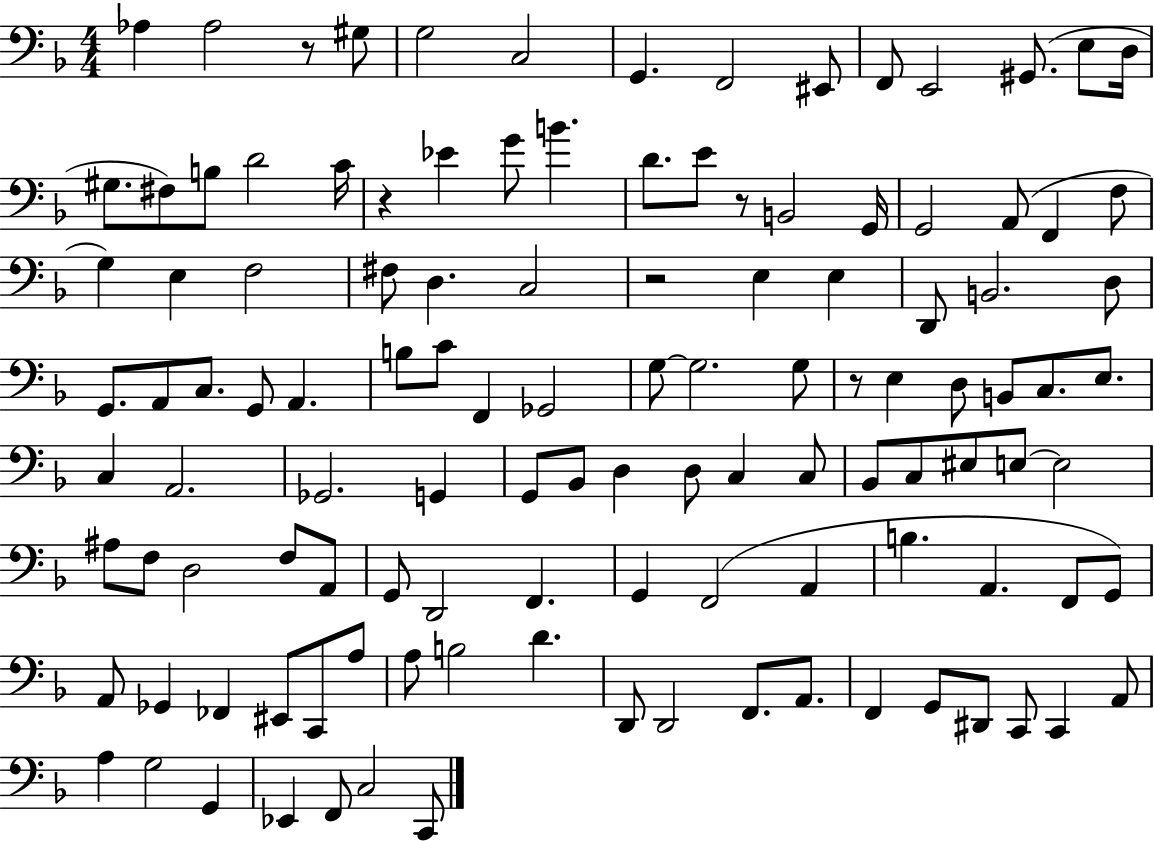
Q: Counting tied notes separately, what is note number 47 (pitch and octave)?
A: C4